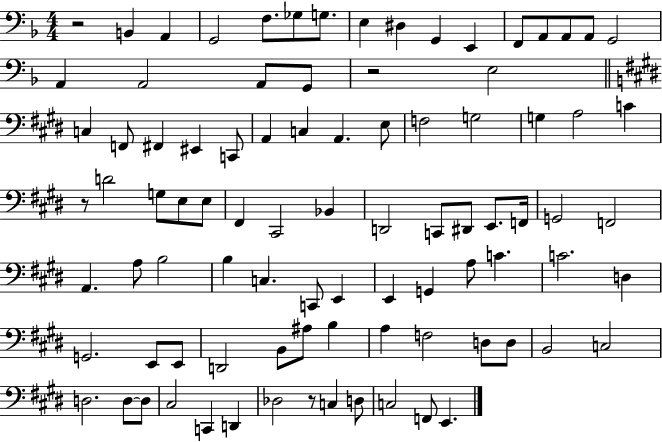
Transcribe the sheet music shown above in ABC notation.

X:1
T:
M:4/4
L:1/8
K:F clef=bass
z4 =B,,2 A,,2 | G,,4 F,3/2 _G, =G,3/2 | E,2 ^D,2 G,,2 E,,2 | F,, A,, A,, A,, G,,4 |
A,,2 A,,4 A,, G,, | z4 E,4 ||
K:E clef=bass
=C,2 =F,, ^F,,2 ^E,,2 =C,, | A,,2 =C,2 A,,3 E, | =F,4 =G,4 | =G,2 A,4 =C2 |
z =D4 =G, E, E, | F,,2 C,,4 _B,,2 | =D,,4 =C,, ^D,, E,,3/2 =F,,/2 | =G,,4 =F,,4 |
A,,3 A, B,4 | B,2 =C,3 =C,, E,,2 | E,,2 =G,,2 A, =C3 | =C6 =D,2 |
=G,,6 E,, E,, | =D,,4 B,, ^A, B,2 | A,2 =F,4 =D, =D, | B,,4 =C,4 |
=D,6 =D,- =D, | C,4 =C,,2 =D,,2 | _D,4 z =C,2 =D, | =C,4 =F,, E,,3 |]